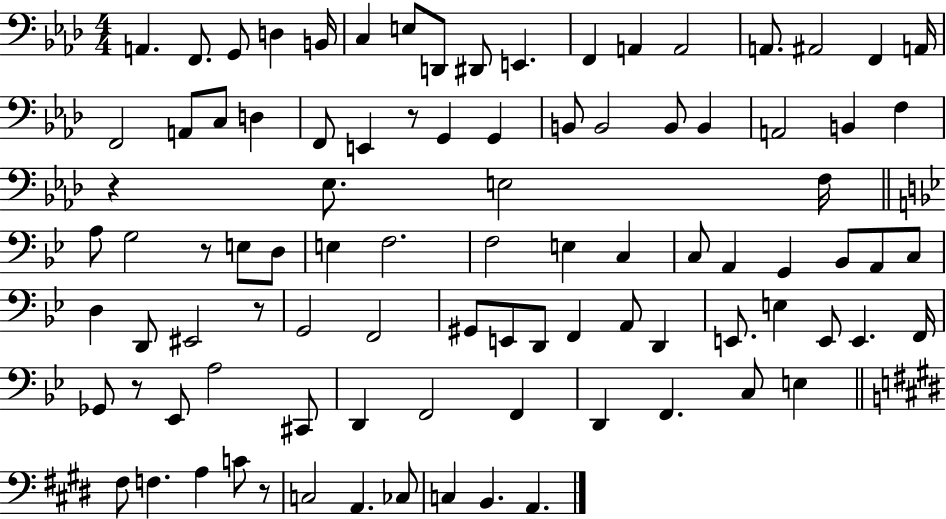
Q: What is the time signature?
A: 4/4